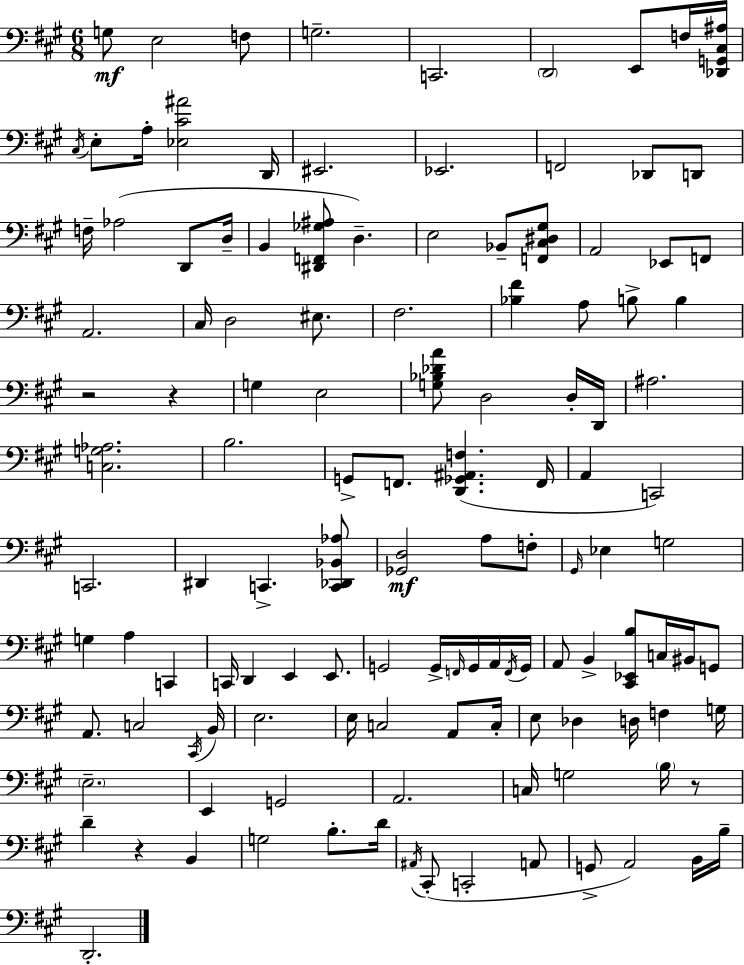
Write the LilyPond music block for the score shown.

{
  \clef bass
  \numericTimeSignature
  \time 6/8
  \key a \major
  g8\mf e2 f8 | g2.-- | c,2. | \parenthesize d,2 e,8 f16 <des, g, cis ais>16 | \break \acciaccatura { cis16 } e8-. a16-. <ees cis' ais'>2 d,16 | eis,2. | ees,2. | f,2 des,8 d,8 | \break f16-- aes2( d,8 d16-- | b,4 <dis, f, ges ais>8 d4.--) | e2 bes,8-- <f, cis dis gis>8 | a,2 ees,8 f,8 | \break a,2. | cis16 d2 eis8. | fis2. | <bes fis'>4 a8 b8-> b4 | \break r2 r4 | g4 e2 | <g bes des' a'>8 d2 d16-. d,16 | ais2. | \break <c g aes>2. | b2. | g,8-> f,8. <d, ges, ais, f>4.( f,16 | a,4 c,2) | \break c,2. | dis,4 c,4.-> <c, des, bes, aes>8 | <ges, d>2\mf a8 f8-. | \grace { gis,16 } ees4 g2 | \break g4 a4 c,4 | c,16 d,4 e,4 e,8. | g,2 g,16-> \grace { f,16 } g,16 a,16 \acciaccatura { f,16 } g,16 | a,8 b,4-> <cis, ees, b>8 c16 bis,16 g,8 | \break a,8. c2 \acciaccatura { cis,16 } b,16 | e2. | e16 c2 a,8 c16-. | e8 des4 d16 f4 g16 | \break \parenthesize e2.-- | e,4 g,2 | a,2. | c16 g2 \parenthesize b16 r8 | \break d'4-- r4 b,4 | g2 b8.-. d'16 | \acciaccatura { ais,16 }( cis,8-. c,2-. a,8 | g,8-> a,2) b,16 b16-- | \break d,2.-. | \bar "|."
}